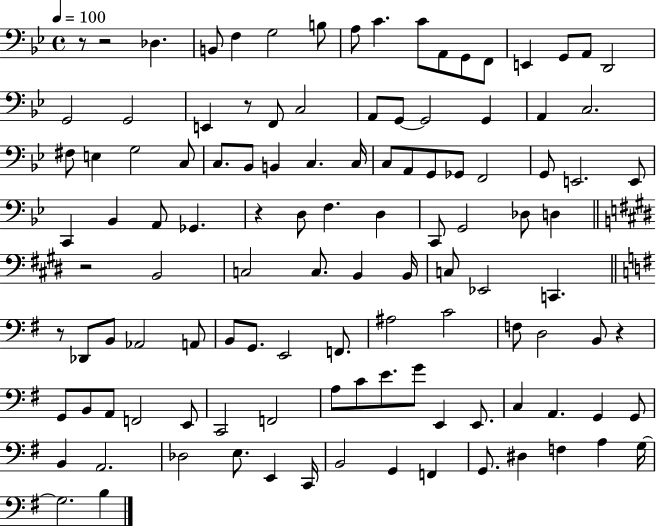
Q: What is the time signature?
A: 4/4